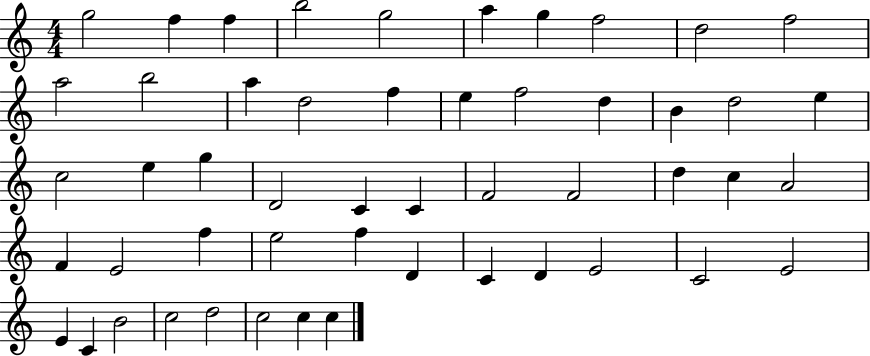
{
  \clef treble
  \numericTimeSignature
  \time 4/4
  \key c \major
  g''2 f''4 f''4 | b''2 g''2 | a''4 g''4 f''2 | d''2 f''2 | \break a''2 b''2 | a''4 d''2 f''4 | e''4 f''2 d''4 | b'4 d''2 e''4 | \break c''2 e''4 g''4 | d'2 c'4 c'4 | f'2 f'2 | d''4 c''4 a'2 | \break f'4 e'2 f''4 | e''2 f''4 d'4 | c'4 d'4 e'2 | c'2 e'2 | \break e'4 c'4 b'2 | c''2 d''2 | c''2 c''4 c''4 | \bar "|."
}